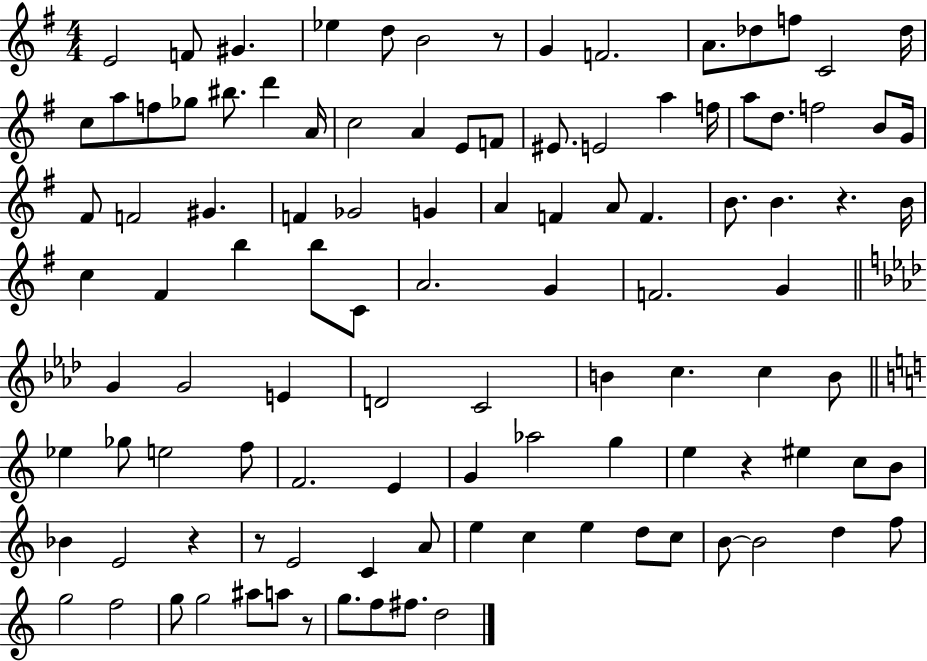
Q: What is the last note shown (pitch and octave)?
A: D5